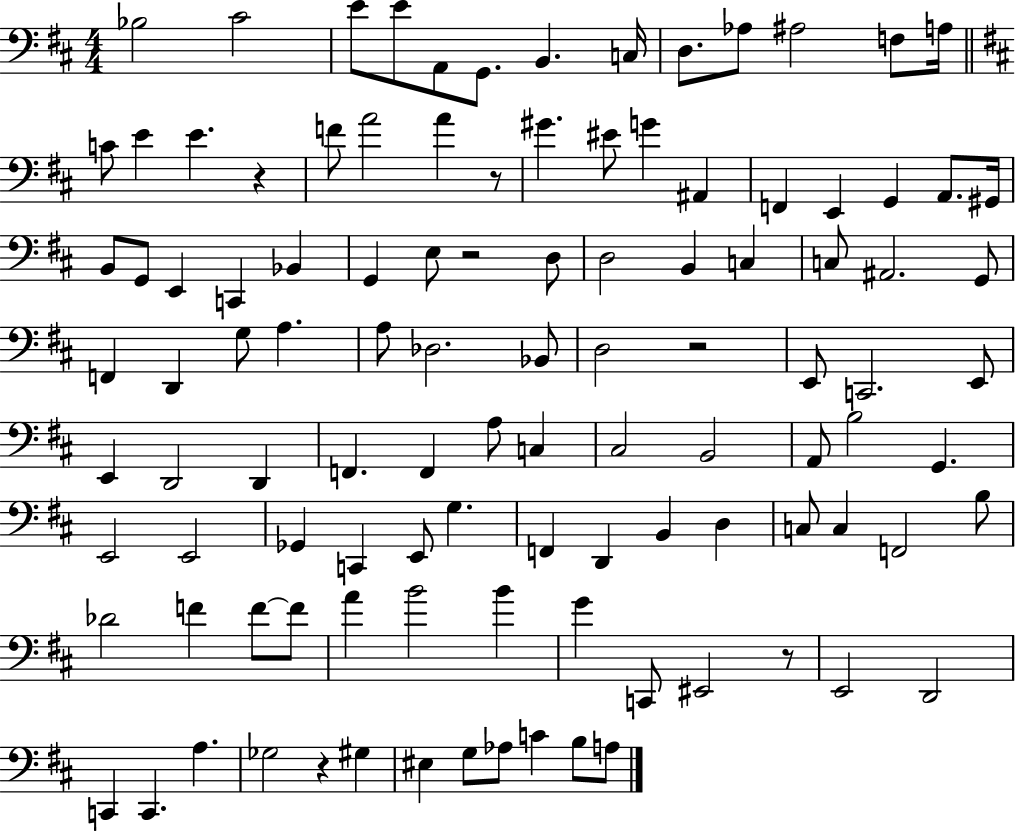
Bb3/h C#4/h E4/e E4/e A2/e G2/e. B2/q. C3/s D3/e. Ab3/e A#3/h F3/e A3/s C4/e E4/q E4/q. R/q F4/e A4/h A4/q R/e G#4/q. E#4/e G4/q A#2/q F2/q E2/q G2/q A2/e. G#2/s B2/e G2/e E2/q C2/q Bb2/q G2/q E3/e R/h D3/e D3/h B2/q C3/q C3/e A#2/h. G2/e F2/q D2/q G3/e A3/q. A3/e Db3/h. Bb2/e D3/h R/h E2/e C2/h. E2/e E2/q D2/h D2/q F2/q. F2/q A3/e C3/q C#3/h B2/h A2/e B3/h G2/q. E2/h E2/h Gb2/q C2/q E2/e G3/q. F2/q D2/q B2/q D3/q C3/e C3/q F2/h B3/e Db4/h F4/q F4/e F4/e A4/q B4/h B4/q G4/q C2/e E#2/h R/e E2/h D2/h C2/q C2/q. A3/q. Gb3/h R/q G#3/q E#3/q G3/e Ab3/e C4/q B3/e A3/e